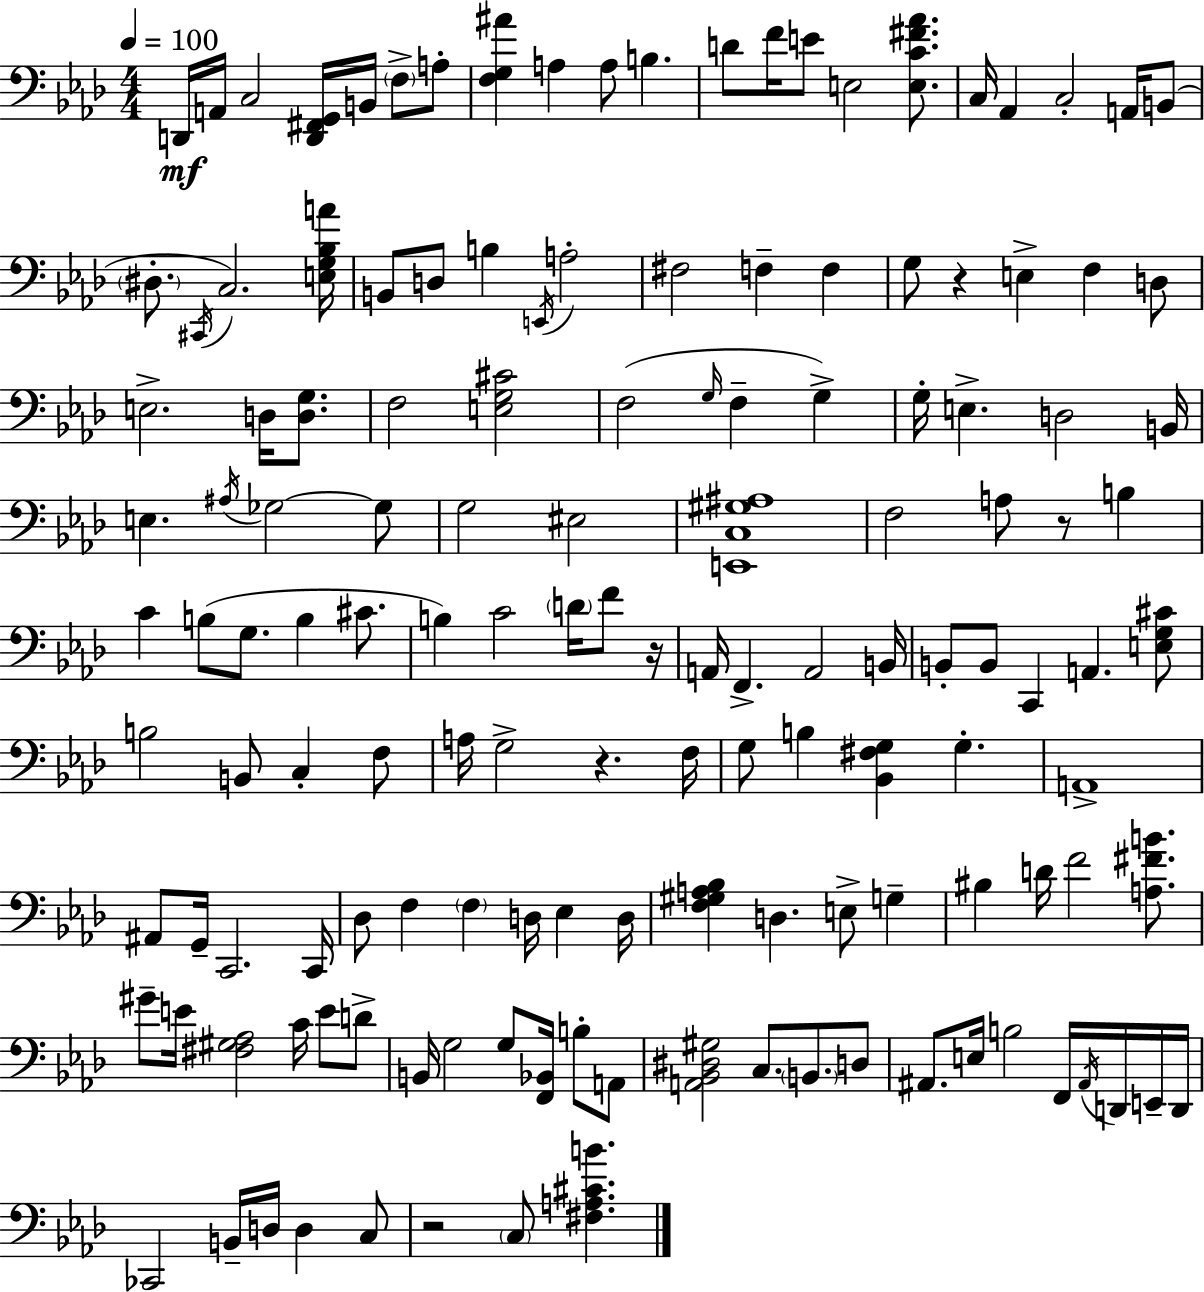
D2/s A2/s C3/h [D2,F#2,G2]/s B2/s F3/e A3/e [F3,G3,A#4]/q A3/q A3/e B3/q. D4/e F4/s E4/e E3/h [E3,C4,F#4,Ab4]/e. C3/s Ab2/q C3/h A2/s B2/e D#3/e. {C#2/s} C3/h. [E3,G3,Bb3,A4]/s B2/e D3/e B3/q {E2/s} A3/h F#3/h F3/q F3/q G3/e R/q E3/q F3/q D3/e E3/h. D3/s [D3,G3]/e. F3/h [E3,G3,C#4]/h F3/h {G3/s} F3/q G3/q G3/s E3/q. D3/h B2/s E3/q. {A#3/s} Gb3/h Gb3/e G3/h E#3/h [E2,C3,G#3,A#3]/w F3/h A3/e R/e B3/q C4/q B3/e G3/e. B3/q C#4/e. B3/q C4/h D4/s F4/e R/s A2/s F2/q. A2/h B2/s B2/e B2/e C2/q A2/q. [E3,G3,C#4]/e B3/h B2/e C3/q F3/e A3/s G3/h R/q. F3/s G3/e B3/q [Bb2,F#3,G3]/q G3/q. A2/w A#2/e G2/s C2/h. C2/s Db3/e F3/q F3/q D3/s Eb3/q D3/s [F3,G#3,A3,Bb3]/q D3/q. E3/e G3/q B#3/q D4/s F4/h [A3,F#4,B4]/e. G#4/e E4/s [F#3,G#3,Ab3]/h C4/s E4/e D4/e B2/s G3/h G3/e [F2,Bb2]/s B3/e A2/e [A2,Bb2,D#3,G#3]/h C3/e. B2/e. D3/e A#2/e. E3/s B3/h F2/s {A#2/s} D2/s E2/s D2/s Cb2/h B2/s D3/s D3/q C3/e R/h C3/e [F#3,A3,C#4,B4]/q.